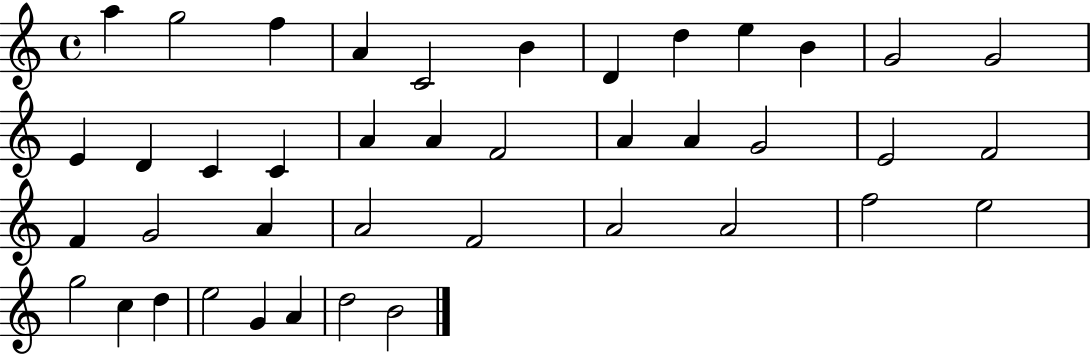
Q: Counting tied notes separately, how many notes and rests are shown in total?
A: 41